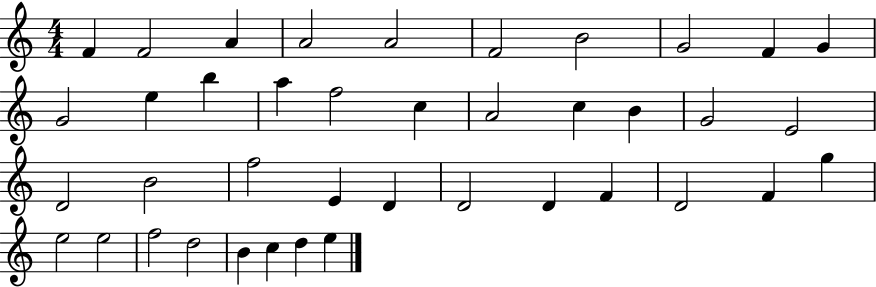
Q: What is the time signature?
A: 4/4